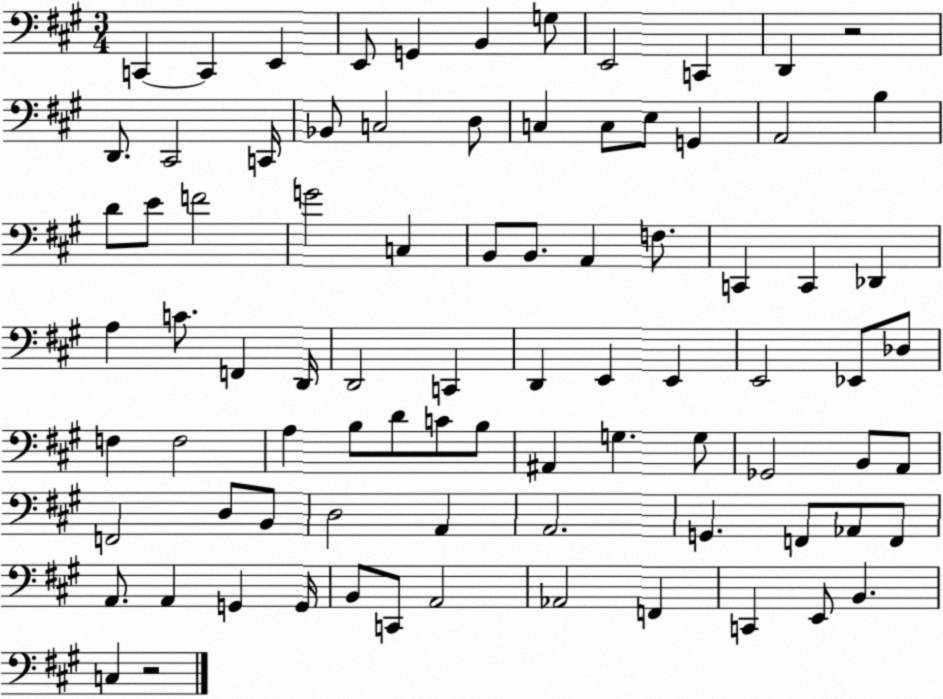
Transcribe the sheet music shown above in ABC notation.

X:1
T:
M:3/4
L:1/8
K:A clef=bass
=C,,2- =C,,2 E,,2 | E,, =G,,2 B,,2 =G, | E,,4 =C,,2 | D,,2 z4 |
D,,3/2 C,,4 =C,,/2 | _B,, =C,4 D, | =C,2 =C, E, =G,,2 | A,,4 B,2 |
D E =F4 | =G4 =C,2 | B,, B,,3/2 A,,2 =F,3/2 | =C,,2 =C,,2 _D,,2 |
A,2 =C3/2 =F,,2 D,,/2 | D,,4 =C,,2 | D,,2 E,,2 E,,2 | E,,4 _E,, _D, |
=F,2 =F,4 | A,2 B, D =C B, | ^A,,2 =G,3 =G, | _G,,4 B,, A,, |
=F,,4 D, B,, | D,4 A,,2 | A,,6 | =G,,3 =F,, _A,, =F,, |
A,,3/2 A,,2 =G,,2 =G,,/2 | B,, =C,, A,,4 | _A,,4 =F,,2 | =C,,2 E,, B,,3 |
=C,2 z4 |]